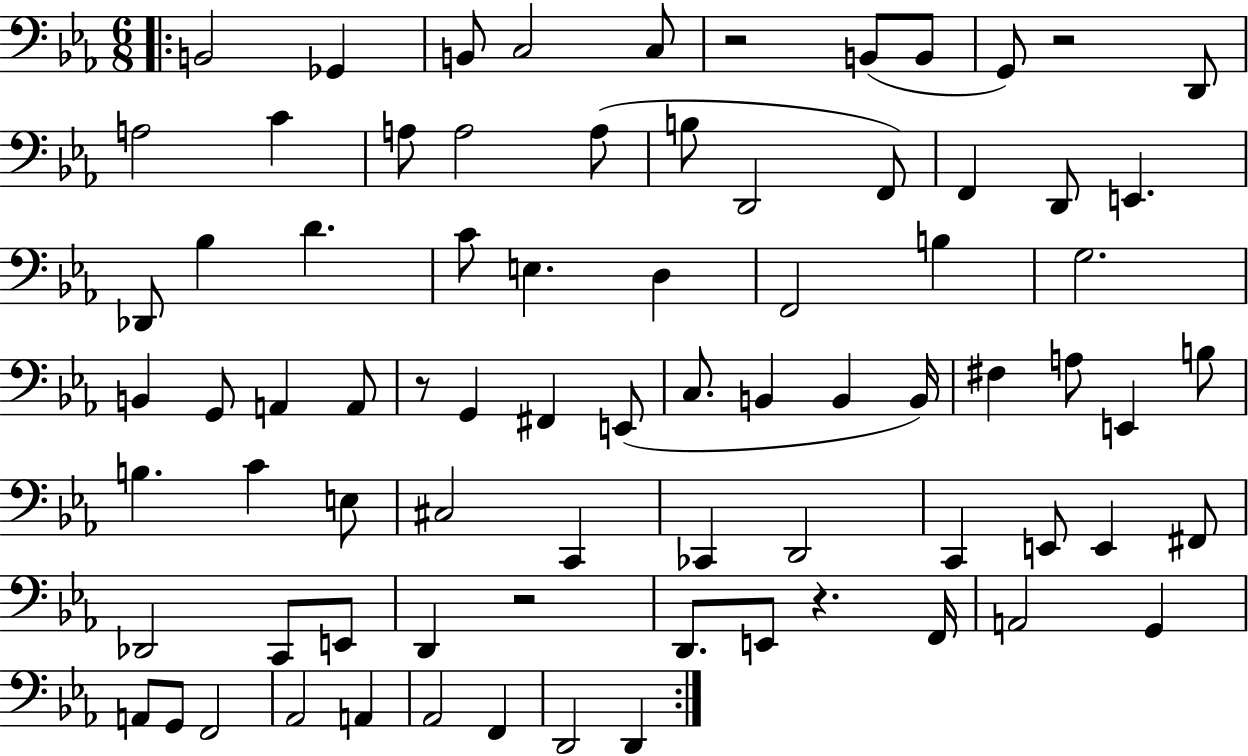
B2/h Gb2/q B2/e C3/h C3/e R/h B2/e B2/e G2/e R/h D2/e A3/h C4/q A3/e A3/h A3/e B3/e D2/h F2/e F2/q D2/e E2/q. Db2/e Bb3/q D4/q. C4/e E3/q. D3/q F2/h B3/q G3/h. B2/q G2/e A2/q A2/e R/e G2/q F#2/q E2/e C3/e. B2/q B2/q B2/s F#3/q A3/e E2/q B3/e B3/q. C4/q E3/e C#3/h C2/q Cb2/q D2/h C2/q E2/e E2/q F#2/e Db2/h C2/e E2/e D2/q R/h D2/e. E2/e R/q. F2/s A2/h G2/q A2/e G2/e F2/h Ab2/h A2/q Ab2/h F2/q D2/h D2/q